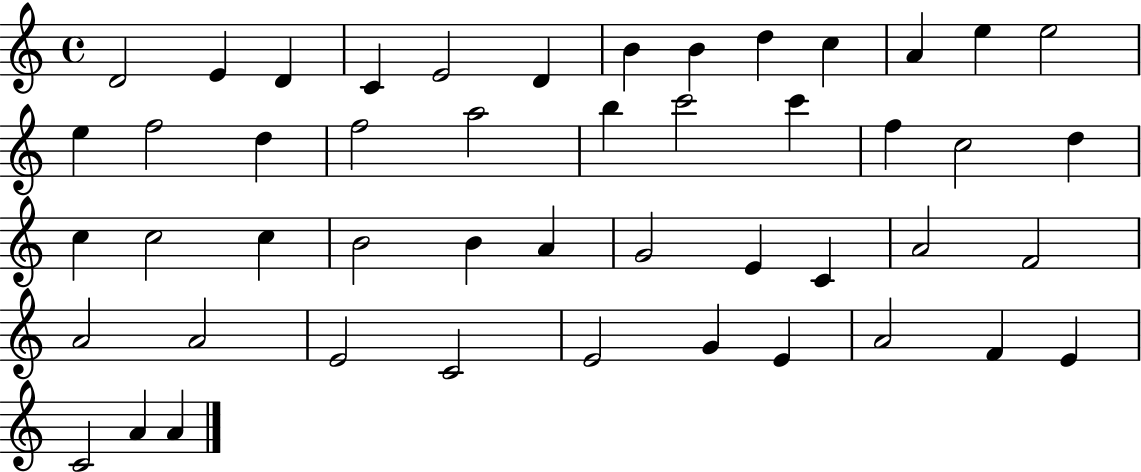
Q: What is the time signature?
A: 4/4